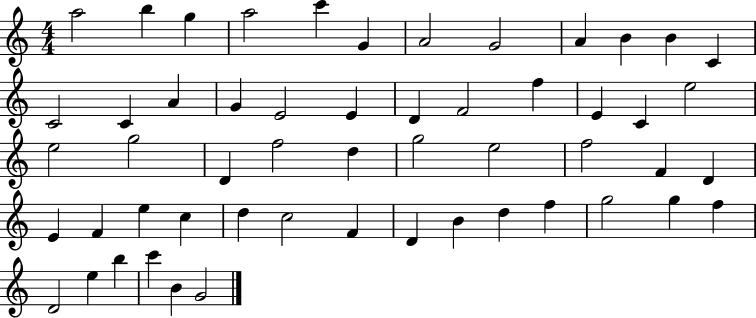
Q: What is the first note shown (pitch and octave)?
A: A5